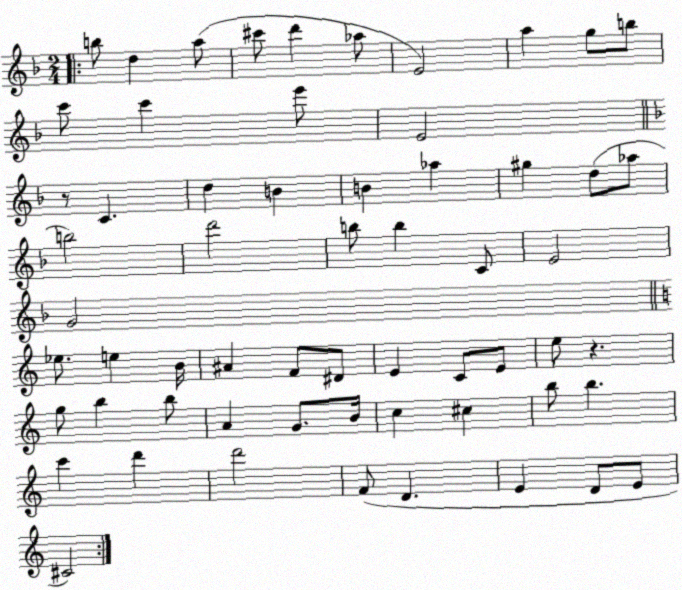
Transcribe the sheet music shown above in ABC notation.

X:1
T:
M:2/4
L:1/8
K:F
|: =b d2 (a | ^c' d'2 _a | E4) | a2 g =b |
c' c'2 e' | E4 ||
K:F
z C3 | d2 =B2 | =B2 _a2 | ^g2 (d _a |
=b4) | d'4 | =b =b2 C | E4 |
G4 ||
K:Am
_e3/2 =e2 B/2 | ^A2 F ^D | E2 C E | e z3 |
g b2 b | A2 G3/2 B/2 | c2 ^c2 | b b3 |
c'2 d'2 | d'4 | (F D3 | E2 D E |
^C4) :|